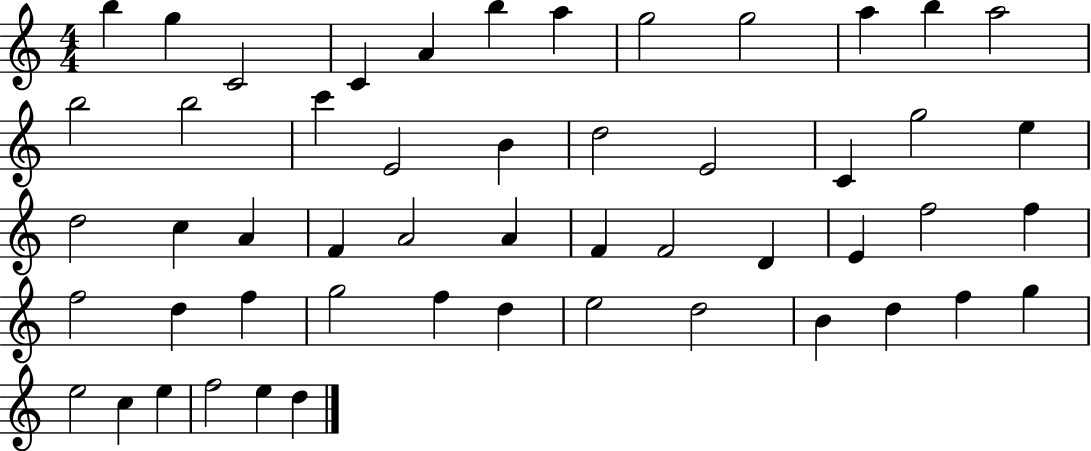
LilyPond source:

{
  \clef treble
  \numericTimeSignature
  \time 4/4
  \key c \major
  b''4 g''4 c'2 | c'4 a'4 b''4 a''4 | g''2 g''2 | a''4 b''4 a''2 | \break b''2 b''2 | c'''4 e'2 b'4 | d''2 e'2 | c'4 g''2 e''4 | \break d''2 c''4 a'4 | f'4 a'2 a'4 | f'4 f'2 d'4 | e'4 f''2 f''4 | \break f''2 d''4 f''4 | g''2 f''4 d''4 | e''2 d''2 | b'4 d''4 f''4 g''4 | \break e''2 c''4 e''4 | f''2 e''4 d''4 | \bar "|."
}